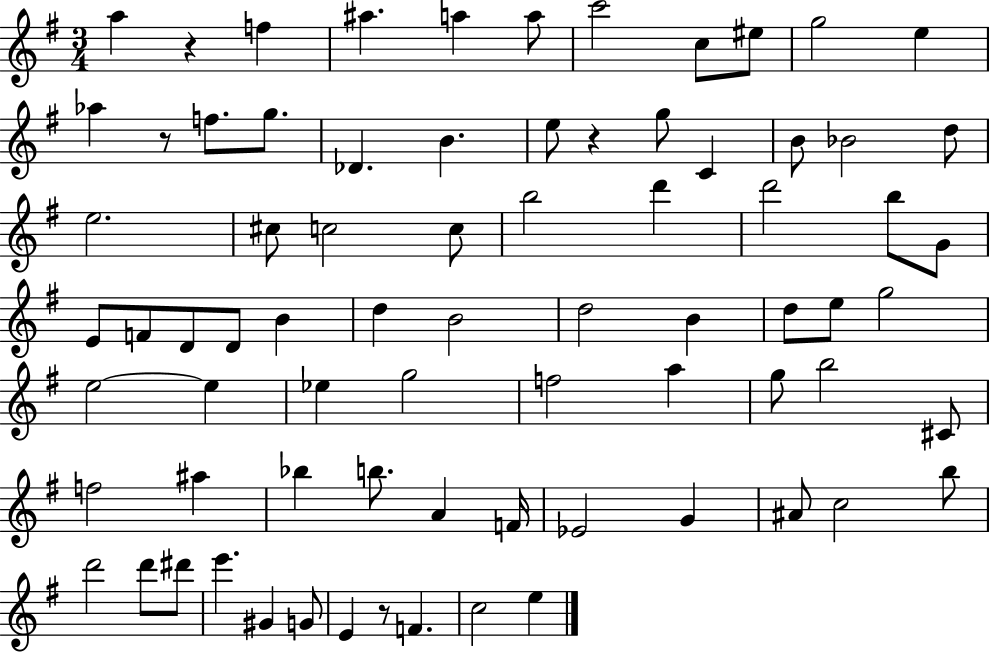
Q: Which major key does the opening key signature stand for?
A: G major